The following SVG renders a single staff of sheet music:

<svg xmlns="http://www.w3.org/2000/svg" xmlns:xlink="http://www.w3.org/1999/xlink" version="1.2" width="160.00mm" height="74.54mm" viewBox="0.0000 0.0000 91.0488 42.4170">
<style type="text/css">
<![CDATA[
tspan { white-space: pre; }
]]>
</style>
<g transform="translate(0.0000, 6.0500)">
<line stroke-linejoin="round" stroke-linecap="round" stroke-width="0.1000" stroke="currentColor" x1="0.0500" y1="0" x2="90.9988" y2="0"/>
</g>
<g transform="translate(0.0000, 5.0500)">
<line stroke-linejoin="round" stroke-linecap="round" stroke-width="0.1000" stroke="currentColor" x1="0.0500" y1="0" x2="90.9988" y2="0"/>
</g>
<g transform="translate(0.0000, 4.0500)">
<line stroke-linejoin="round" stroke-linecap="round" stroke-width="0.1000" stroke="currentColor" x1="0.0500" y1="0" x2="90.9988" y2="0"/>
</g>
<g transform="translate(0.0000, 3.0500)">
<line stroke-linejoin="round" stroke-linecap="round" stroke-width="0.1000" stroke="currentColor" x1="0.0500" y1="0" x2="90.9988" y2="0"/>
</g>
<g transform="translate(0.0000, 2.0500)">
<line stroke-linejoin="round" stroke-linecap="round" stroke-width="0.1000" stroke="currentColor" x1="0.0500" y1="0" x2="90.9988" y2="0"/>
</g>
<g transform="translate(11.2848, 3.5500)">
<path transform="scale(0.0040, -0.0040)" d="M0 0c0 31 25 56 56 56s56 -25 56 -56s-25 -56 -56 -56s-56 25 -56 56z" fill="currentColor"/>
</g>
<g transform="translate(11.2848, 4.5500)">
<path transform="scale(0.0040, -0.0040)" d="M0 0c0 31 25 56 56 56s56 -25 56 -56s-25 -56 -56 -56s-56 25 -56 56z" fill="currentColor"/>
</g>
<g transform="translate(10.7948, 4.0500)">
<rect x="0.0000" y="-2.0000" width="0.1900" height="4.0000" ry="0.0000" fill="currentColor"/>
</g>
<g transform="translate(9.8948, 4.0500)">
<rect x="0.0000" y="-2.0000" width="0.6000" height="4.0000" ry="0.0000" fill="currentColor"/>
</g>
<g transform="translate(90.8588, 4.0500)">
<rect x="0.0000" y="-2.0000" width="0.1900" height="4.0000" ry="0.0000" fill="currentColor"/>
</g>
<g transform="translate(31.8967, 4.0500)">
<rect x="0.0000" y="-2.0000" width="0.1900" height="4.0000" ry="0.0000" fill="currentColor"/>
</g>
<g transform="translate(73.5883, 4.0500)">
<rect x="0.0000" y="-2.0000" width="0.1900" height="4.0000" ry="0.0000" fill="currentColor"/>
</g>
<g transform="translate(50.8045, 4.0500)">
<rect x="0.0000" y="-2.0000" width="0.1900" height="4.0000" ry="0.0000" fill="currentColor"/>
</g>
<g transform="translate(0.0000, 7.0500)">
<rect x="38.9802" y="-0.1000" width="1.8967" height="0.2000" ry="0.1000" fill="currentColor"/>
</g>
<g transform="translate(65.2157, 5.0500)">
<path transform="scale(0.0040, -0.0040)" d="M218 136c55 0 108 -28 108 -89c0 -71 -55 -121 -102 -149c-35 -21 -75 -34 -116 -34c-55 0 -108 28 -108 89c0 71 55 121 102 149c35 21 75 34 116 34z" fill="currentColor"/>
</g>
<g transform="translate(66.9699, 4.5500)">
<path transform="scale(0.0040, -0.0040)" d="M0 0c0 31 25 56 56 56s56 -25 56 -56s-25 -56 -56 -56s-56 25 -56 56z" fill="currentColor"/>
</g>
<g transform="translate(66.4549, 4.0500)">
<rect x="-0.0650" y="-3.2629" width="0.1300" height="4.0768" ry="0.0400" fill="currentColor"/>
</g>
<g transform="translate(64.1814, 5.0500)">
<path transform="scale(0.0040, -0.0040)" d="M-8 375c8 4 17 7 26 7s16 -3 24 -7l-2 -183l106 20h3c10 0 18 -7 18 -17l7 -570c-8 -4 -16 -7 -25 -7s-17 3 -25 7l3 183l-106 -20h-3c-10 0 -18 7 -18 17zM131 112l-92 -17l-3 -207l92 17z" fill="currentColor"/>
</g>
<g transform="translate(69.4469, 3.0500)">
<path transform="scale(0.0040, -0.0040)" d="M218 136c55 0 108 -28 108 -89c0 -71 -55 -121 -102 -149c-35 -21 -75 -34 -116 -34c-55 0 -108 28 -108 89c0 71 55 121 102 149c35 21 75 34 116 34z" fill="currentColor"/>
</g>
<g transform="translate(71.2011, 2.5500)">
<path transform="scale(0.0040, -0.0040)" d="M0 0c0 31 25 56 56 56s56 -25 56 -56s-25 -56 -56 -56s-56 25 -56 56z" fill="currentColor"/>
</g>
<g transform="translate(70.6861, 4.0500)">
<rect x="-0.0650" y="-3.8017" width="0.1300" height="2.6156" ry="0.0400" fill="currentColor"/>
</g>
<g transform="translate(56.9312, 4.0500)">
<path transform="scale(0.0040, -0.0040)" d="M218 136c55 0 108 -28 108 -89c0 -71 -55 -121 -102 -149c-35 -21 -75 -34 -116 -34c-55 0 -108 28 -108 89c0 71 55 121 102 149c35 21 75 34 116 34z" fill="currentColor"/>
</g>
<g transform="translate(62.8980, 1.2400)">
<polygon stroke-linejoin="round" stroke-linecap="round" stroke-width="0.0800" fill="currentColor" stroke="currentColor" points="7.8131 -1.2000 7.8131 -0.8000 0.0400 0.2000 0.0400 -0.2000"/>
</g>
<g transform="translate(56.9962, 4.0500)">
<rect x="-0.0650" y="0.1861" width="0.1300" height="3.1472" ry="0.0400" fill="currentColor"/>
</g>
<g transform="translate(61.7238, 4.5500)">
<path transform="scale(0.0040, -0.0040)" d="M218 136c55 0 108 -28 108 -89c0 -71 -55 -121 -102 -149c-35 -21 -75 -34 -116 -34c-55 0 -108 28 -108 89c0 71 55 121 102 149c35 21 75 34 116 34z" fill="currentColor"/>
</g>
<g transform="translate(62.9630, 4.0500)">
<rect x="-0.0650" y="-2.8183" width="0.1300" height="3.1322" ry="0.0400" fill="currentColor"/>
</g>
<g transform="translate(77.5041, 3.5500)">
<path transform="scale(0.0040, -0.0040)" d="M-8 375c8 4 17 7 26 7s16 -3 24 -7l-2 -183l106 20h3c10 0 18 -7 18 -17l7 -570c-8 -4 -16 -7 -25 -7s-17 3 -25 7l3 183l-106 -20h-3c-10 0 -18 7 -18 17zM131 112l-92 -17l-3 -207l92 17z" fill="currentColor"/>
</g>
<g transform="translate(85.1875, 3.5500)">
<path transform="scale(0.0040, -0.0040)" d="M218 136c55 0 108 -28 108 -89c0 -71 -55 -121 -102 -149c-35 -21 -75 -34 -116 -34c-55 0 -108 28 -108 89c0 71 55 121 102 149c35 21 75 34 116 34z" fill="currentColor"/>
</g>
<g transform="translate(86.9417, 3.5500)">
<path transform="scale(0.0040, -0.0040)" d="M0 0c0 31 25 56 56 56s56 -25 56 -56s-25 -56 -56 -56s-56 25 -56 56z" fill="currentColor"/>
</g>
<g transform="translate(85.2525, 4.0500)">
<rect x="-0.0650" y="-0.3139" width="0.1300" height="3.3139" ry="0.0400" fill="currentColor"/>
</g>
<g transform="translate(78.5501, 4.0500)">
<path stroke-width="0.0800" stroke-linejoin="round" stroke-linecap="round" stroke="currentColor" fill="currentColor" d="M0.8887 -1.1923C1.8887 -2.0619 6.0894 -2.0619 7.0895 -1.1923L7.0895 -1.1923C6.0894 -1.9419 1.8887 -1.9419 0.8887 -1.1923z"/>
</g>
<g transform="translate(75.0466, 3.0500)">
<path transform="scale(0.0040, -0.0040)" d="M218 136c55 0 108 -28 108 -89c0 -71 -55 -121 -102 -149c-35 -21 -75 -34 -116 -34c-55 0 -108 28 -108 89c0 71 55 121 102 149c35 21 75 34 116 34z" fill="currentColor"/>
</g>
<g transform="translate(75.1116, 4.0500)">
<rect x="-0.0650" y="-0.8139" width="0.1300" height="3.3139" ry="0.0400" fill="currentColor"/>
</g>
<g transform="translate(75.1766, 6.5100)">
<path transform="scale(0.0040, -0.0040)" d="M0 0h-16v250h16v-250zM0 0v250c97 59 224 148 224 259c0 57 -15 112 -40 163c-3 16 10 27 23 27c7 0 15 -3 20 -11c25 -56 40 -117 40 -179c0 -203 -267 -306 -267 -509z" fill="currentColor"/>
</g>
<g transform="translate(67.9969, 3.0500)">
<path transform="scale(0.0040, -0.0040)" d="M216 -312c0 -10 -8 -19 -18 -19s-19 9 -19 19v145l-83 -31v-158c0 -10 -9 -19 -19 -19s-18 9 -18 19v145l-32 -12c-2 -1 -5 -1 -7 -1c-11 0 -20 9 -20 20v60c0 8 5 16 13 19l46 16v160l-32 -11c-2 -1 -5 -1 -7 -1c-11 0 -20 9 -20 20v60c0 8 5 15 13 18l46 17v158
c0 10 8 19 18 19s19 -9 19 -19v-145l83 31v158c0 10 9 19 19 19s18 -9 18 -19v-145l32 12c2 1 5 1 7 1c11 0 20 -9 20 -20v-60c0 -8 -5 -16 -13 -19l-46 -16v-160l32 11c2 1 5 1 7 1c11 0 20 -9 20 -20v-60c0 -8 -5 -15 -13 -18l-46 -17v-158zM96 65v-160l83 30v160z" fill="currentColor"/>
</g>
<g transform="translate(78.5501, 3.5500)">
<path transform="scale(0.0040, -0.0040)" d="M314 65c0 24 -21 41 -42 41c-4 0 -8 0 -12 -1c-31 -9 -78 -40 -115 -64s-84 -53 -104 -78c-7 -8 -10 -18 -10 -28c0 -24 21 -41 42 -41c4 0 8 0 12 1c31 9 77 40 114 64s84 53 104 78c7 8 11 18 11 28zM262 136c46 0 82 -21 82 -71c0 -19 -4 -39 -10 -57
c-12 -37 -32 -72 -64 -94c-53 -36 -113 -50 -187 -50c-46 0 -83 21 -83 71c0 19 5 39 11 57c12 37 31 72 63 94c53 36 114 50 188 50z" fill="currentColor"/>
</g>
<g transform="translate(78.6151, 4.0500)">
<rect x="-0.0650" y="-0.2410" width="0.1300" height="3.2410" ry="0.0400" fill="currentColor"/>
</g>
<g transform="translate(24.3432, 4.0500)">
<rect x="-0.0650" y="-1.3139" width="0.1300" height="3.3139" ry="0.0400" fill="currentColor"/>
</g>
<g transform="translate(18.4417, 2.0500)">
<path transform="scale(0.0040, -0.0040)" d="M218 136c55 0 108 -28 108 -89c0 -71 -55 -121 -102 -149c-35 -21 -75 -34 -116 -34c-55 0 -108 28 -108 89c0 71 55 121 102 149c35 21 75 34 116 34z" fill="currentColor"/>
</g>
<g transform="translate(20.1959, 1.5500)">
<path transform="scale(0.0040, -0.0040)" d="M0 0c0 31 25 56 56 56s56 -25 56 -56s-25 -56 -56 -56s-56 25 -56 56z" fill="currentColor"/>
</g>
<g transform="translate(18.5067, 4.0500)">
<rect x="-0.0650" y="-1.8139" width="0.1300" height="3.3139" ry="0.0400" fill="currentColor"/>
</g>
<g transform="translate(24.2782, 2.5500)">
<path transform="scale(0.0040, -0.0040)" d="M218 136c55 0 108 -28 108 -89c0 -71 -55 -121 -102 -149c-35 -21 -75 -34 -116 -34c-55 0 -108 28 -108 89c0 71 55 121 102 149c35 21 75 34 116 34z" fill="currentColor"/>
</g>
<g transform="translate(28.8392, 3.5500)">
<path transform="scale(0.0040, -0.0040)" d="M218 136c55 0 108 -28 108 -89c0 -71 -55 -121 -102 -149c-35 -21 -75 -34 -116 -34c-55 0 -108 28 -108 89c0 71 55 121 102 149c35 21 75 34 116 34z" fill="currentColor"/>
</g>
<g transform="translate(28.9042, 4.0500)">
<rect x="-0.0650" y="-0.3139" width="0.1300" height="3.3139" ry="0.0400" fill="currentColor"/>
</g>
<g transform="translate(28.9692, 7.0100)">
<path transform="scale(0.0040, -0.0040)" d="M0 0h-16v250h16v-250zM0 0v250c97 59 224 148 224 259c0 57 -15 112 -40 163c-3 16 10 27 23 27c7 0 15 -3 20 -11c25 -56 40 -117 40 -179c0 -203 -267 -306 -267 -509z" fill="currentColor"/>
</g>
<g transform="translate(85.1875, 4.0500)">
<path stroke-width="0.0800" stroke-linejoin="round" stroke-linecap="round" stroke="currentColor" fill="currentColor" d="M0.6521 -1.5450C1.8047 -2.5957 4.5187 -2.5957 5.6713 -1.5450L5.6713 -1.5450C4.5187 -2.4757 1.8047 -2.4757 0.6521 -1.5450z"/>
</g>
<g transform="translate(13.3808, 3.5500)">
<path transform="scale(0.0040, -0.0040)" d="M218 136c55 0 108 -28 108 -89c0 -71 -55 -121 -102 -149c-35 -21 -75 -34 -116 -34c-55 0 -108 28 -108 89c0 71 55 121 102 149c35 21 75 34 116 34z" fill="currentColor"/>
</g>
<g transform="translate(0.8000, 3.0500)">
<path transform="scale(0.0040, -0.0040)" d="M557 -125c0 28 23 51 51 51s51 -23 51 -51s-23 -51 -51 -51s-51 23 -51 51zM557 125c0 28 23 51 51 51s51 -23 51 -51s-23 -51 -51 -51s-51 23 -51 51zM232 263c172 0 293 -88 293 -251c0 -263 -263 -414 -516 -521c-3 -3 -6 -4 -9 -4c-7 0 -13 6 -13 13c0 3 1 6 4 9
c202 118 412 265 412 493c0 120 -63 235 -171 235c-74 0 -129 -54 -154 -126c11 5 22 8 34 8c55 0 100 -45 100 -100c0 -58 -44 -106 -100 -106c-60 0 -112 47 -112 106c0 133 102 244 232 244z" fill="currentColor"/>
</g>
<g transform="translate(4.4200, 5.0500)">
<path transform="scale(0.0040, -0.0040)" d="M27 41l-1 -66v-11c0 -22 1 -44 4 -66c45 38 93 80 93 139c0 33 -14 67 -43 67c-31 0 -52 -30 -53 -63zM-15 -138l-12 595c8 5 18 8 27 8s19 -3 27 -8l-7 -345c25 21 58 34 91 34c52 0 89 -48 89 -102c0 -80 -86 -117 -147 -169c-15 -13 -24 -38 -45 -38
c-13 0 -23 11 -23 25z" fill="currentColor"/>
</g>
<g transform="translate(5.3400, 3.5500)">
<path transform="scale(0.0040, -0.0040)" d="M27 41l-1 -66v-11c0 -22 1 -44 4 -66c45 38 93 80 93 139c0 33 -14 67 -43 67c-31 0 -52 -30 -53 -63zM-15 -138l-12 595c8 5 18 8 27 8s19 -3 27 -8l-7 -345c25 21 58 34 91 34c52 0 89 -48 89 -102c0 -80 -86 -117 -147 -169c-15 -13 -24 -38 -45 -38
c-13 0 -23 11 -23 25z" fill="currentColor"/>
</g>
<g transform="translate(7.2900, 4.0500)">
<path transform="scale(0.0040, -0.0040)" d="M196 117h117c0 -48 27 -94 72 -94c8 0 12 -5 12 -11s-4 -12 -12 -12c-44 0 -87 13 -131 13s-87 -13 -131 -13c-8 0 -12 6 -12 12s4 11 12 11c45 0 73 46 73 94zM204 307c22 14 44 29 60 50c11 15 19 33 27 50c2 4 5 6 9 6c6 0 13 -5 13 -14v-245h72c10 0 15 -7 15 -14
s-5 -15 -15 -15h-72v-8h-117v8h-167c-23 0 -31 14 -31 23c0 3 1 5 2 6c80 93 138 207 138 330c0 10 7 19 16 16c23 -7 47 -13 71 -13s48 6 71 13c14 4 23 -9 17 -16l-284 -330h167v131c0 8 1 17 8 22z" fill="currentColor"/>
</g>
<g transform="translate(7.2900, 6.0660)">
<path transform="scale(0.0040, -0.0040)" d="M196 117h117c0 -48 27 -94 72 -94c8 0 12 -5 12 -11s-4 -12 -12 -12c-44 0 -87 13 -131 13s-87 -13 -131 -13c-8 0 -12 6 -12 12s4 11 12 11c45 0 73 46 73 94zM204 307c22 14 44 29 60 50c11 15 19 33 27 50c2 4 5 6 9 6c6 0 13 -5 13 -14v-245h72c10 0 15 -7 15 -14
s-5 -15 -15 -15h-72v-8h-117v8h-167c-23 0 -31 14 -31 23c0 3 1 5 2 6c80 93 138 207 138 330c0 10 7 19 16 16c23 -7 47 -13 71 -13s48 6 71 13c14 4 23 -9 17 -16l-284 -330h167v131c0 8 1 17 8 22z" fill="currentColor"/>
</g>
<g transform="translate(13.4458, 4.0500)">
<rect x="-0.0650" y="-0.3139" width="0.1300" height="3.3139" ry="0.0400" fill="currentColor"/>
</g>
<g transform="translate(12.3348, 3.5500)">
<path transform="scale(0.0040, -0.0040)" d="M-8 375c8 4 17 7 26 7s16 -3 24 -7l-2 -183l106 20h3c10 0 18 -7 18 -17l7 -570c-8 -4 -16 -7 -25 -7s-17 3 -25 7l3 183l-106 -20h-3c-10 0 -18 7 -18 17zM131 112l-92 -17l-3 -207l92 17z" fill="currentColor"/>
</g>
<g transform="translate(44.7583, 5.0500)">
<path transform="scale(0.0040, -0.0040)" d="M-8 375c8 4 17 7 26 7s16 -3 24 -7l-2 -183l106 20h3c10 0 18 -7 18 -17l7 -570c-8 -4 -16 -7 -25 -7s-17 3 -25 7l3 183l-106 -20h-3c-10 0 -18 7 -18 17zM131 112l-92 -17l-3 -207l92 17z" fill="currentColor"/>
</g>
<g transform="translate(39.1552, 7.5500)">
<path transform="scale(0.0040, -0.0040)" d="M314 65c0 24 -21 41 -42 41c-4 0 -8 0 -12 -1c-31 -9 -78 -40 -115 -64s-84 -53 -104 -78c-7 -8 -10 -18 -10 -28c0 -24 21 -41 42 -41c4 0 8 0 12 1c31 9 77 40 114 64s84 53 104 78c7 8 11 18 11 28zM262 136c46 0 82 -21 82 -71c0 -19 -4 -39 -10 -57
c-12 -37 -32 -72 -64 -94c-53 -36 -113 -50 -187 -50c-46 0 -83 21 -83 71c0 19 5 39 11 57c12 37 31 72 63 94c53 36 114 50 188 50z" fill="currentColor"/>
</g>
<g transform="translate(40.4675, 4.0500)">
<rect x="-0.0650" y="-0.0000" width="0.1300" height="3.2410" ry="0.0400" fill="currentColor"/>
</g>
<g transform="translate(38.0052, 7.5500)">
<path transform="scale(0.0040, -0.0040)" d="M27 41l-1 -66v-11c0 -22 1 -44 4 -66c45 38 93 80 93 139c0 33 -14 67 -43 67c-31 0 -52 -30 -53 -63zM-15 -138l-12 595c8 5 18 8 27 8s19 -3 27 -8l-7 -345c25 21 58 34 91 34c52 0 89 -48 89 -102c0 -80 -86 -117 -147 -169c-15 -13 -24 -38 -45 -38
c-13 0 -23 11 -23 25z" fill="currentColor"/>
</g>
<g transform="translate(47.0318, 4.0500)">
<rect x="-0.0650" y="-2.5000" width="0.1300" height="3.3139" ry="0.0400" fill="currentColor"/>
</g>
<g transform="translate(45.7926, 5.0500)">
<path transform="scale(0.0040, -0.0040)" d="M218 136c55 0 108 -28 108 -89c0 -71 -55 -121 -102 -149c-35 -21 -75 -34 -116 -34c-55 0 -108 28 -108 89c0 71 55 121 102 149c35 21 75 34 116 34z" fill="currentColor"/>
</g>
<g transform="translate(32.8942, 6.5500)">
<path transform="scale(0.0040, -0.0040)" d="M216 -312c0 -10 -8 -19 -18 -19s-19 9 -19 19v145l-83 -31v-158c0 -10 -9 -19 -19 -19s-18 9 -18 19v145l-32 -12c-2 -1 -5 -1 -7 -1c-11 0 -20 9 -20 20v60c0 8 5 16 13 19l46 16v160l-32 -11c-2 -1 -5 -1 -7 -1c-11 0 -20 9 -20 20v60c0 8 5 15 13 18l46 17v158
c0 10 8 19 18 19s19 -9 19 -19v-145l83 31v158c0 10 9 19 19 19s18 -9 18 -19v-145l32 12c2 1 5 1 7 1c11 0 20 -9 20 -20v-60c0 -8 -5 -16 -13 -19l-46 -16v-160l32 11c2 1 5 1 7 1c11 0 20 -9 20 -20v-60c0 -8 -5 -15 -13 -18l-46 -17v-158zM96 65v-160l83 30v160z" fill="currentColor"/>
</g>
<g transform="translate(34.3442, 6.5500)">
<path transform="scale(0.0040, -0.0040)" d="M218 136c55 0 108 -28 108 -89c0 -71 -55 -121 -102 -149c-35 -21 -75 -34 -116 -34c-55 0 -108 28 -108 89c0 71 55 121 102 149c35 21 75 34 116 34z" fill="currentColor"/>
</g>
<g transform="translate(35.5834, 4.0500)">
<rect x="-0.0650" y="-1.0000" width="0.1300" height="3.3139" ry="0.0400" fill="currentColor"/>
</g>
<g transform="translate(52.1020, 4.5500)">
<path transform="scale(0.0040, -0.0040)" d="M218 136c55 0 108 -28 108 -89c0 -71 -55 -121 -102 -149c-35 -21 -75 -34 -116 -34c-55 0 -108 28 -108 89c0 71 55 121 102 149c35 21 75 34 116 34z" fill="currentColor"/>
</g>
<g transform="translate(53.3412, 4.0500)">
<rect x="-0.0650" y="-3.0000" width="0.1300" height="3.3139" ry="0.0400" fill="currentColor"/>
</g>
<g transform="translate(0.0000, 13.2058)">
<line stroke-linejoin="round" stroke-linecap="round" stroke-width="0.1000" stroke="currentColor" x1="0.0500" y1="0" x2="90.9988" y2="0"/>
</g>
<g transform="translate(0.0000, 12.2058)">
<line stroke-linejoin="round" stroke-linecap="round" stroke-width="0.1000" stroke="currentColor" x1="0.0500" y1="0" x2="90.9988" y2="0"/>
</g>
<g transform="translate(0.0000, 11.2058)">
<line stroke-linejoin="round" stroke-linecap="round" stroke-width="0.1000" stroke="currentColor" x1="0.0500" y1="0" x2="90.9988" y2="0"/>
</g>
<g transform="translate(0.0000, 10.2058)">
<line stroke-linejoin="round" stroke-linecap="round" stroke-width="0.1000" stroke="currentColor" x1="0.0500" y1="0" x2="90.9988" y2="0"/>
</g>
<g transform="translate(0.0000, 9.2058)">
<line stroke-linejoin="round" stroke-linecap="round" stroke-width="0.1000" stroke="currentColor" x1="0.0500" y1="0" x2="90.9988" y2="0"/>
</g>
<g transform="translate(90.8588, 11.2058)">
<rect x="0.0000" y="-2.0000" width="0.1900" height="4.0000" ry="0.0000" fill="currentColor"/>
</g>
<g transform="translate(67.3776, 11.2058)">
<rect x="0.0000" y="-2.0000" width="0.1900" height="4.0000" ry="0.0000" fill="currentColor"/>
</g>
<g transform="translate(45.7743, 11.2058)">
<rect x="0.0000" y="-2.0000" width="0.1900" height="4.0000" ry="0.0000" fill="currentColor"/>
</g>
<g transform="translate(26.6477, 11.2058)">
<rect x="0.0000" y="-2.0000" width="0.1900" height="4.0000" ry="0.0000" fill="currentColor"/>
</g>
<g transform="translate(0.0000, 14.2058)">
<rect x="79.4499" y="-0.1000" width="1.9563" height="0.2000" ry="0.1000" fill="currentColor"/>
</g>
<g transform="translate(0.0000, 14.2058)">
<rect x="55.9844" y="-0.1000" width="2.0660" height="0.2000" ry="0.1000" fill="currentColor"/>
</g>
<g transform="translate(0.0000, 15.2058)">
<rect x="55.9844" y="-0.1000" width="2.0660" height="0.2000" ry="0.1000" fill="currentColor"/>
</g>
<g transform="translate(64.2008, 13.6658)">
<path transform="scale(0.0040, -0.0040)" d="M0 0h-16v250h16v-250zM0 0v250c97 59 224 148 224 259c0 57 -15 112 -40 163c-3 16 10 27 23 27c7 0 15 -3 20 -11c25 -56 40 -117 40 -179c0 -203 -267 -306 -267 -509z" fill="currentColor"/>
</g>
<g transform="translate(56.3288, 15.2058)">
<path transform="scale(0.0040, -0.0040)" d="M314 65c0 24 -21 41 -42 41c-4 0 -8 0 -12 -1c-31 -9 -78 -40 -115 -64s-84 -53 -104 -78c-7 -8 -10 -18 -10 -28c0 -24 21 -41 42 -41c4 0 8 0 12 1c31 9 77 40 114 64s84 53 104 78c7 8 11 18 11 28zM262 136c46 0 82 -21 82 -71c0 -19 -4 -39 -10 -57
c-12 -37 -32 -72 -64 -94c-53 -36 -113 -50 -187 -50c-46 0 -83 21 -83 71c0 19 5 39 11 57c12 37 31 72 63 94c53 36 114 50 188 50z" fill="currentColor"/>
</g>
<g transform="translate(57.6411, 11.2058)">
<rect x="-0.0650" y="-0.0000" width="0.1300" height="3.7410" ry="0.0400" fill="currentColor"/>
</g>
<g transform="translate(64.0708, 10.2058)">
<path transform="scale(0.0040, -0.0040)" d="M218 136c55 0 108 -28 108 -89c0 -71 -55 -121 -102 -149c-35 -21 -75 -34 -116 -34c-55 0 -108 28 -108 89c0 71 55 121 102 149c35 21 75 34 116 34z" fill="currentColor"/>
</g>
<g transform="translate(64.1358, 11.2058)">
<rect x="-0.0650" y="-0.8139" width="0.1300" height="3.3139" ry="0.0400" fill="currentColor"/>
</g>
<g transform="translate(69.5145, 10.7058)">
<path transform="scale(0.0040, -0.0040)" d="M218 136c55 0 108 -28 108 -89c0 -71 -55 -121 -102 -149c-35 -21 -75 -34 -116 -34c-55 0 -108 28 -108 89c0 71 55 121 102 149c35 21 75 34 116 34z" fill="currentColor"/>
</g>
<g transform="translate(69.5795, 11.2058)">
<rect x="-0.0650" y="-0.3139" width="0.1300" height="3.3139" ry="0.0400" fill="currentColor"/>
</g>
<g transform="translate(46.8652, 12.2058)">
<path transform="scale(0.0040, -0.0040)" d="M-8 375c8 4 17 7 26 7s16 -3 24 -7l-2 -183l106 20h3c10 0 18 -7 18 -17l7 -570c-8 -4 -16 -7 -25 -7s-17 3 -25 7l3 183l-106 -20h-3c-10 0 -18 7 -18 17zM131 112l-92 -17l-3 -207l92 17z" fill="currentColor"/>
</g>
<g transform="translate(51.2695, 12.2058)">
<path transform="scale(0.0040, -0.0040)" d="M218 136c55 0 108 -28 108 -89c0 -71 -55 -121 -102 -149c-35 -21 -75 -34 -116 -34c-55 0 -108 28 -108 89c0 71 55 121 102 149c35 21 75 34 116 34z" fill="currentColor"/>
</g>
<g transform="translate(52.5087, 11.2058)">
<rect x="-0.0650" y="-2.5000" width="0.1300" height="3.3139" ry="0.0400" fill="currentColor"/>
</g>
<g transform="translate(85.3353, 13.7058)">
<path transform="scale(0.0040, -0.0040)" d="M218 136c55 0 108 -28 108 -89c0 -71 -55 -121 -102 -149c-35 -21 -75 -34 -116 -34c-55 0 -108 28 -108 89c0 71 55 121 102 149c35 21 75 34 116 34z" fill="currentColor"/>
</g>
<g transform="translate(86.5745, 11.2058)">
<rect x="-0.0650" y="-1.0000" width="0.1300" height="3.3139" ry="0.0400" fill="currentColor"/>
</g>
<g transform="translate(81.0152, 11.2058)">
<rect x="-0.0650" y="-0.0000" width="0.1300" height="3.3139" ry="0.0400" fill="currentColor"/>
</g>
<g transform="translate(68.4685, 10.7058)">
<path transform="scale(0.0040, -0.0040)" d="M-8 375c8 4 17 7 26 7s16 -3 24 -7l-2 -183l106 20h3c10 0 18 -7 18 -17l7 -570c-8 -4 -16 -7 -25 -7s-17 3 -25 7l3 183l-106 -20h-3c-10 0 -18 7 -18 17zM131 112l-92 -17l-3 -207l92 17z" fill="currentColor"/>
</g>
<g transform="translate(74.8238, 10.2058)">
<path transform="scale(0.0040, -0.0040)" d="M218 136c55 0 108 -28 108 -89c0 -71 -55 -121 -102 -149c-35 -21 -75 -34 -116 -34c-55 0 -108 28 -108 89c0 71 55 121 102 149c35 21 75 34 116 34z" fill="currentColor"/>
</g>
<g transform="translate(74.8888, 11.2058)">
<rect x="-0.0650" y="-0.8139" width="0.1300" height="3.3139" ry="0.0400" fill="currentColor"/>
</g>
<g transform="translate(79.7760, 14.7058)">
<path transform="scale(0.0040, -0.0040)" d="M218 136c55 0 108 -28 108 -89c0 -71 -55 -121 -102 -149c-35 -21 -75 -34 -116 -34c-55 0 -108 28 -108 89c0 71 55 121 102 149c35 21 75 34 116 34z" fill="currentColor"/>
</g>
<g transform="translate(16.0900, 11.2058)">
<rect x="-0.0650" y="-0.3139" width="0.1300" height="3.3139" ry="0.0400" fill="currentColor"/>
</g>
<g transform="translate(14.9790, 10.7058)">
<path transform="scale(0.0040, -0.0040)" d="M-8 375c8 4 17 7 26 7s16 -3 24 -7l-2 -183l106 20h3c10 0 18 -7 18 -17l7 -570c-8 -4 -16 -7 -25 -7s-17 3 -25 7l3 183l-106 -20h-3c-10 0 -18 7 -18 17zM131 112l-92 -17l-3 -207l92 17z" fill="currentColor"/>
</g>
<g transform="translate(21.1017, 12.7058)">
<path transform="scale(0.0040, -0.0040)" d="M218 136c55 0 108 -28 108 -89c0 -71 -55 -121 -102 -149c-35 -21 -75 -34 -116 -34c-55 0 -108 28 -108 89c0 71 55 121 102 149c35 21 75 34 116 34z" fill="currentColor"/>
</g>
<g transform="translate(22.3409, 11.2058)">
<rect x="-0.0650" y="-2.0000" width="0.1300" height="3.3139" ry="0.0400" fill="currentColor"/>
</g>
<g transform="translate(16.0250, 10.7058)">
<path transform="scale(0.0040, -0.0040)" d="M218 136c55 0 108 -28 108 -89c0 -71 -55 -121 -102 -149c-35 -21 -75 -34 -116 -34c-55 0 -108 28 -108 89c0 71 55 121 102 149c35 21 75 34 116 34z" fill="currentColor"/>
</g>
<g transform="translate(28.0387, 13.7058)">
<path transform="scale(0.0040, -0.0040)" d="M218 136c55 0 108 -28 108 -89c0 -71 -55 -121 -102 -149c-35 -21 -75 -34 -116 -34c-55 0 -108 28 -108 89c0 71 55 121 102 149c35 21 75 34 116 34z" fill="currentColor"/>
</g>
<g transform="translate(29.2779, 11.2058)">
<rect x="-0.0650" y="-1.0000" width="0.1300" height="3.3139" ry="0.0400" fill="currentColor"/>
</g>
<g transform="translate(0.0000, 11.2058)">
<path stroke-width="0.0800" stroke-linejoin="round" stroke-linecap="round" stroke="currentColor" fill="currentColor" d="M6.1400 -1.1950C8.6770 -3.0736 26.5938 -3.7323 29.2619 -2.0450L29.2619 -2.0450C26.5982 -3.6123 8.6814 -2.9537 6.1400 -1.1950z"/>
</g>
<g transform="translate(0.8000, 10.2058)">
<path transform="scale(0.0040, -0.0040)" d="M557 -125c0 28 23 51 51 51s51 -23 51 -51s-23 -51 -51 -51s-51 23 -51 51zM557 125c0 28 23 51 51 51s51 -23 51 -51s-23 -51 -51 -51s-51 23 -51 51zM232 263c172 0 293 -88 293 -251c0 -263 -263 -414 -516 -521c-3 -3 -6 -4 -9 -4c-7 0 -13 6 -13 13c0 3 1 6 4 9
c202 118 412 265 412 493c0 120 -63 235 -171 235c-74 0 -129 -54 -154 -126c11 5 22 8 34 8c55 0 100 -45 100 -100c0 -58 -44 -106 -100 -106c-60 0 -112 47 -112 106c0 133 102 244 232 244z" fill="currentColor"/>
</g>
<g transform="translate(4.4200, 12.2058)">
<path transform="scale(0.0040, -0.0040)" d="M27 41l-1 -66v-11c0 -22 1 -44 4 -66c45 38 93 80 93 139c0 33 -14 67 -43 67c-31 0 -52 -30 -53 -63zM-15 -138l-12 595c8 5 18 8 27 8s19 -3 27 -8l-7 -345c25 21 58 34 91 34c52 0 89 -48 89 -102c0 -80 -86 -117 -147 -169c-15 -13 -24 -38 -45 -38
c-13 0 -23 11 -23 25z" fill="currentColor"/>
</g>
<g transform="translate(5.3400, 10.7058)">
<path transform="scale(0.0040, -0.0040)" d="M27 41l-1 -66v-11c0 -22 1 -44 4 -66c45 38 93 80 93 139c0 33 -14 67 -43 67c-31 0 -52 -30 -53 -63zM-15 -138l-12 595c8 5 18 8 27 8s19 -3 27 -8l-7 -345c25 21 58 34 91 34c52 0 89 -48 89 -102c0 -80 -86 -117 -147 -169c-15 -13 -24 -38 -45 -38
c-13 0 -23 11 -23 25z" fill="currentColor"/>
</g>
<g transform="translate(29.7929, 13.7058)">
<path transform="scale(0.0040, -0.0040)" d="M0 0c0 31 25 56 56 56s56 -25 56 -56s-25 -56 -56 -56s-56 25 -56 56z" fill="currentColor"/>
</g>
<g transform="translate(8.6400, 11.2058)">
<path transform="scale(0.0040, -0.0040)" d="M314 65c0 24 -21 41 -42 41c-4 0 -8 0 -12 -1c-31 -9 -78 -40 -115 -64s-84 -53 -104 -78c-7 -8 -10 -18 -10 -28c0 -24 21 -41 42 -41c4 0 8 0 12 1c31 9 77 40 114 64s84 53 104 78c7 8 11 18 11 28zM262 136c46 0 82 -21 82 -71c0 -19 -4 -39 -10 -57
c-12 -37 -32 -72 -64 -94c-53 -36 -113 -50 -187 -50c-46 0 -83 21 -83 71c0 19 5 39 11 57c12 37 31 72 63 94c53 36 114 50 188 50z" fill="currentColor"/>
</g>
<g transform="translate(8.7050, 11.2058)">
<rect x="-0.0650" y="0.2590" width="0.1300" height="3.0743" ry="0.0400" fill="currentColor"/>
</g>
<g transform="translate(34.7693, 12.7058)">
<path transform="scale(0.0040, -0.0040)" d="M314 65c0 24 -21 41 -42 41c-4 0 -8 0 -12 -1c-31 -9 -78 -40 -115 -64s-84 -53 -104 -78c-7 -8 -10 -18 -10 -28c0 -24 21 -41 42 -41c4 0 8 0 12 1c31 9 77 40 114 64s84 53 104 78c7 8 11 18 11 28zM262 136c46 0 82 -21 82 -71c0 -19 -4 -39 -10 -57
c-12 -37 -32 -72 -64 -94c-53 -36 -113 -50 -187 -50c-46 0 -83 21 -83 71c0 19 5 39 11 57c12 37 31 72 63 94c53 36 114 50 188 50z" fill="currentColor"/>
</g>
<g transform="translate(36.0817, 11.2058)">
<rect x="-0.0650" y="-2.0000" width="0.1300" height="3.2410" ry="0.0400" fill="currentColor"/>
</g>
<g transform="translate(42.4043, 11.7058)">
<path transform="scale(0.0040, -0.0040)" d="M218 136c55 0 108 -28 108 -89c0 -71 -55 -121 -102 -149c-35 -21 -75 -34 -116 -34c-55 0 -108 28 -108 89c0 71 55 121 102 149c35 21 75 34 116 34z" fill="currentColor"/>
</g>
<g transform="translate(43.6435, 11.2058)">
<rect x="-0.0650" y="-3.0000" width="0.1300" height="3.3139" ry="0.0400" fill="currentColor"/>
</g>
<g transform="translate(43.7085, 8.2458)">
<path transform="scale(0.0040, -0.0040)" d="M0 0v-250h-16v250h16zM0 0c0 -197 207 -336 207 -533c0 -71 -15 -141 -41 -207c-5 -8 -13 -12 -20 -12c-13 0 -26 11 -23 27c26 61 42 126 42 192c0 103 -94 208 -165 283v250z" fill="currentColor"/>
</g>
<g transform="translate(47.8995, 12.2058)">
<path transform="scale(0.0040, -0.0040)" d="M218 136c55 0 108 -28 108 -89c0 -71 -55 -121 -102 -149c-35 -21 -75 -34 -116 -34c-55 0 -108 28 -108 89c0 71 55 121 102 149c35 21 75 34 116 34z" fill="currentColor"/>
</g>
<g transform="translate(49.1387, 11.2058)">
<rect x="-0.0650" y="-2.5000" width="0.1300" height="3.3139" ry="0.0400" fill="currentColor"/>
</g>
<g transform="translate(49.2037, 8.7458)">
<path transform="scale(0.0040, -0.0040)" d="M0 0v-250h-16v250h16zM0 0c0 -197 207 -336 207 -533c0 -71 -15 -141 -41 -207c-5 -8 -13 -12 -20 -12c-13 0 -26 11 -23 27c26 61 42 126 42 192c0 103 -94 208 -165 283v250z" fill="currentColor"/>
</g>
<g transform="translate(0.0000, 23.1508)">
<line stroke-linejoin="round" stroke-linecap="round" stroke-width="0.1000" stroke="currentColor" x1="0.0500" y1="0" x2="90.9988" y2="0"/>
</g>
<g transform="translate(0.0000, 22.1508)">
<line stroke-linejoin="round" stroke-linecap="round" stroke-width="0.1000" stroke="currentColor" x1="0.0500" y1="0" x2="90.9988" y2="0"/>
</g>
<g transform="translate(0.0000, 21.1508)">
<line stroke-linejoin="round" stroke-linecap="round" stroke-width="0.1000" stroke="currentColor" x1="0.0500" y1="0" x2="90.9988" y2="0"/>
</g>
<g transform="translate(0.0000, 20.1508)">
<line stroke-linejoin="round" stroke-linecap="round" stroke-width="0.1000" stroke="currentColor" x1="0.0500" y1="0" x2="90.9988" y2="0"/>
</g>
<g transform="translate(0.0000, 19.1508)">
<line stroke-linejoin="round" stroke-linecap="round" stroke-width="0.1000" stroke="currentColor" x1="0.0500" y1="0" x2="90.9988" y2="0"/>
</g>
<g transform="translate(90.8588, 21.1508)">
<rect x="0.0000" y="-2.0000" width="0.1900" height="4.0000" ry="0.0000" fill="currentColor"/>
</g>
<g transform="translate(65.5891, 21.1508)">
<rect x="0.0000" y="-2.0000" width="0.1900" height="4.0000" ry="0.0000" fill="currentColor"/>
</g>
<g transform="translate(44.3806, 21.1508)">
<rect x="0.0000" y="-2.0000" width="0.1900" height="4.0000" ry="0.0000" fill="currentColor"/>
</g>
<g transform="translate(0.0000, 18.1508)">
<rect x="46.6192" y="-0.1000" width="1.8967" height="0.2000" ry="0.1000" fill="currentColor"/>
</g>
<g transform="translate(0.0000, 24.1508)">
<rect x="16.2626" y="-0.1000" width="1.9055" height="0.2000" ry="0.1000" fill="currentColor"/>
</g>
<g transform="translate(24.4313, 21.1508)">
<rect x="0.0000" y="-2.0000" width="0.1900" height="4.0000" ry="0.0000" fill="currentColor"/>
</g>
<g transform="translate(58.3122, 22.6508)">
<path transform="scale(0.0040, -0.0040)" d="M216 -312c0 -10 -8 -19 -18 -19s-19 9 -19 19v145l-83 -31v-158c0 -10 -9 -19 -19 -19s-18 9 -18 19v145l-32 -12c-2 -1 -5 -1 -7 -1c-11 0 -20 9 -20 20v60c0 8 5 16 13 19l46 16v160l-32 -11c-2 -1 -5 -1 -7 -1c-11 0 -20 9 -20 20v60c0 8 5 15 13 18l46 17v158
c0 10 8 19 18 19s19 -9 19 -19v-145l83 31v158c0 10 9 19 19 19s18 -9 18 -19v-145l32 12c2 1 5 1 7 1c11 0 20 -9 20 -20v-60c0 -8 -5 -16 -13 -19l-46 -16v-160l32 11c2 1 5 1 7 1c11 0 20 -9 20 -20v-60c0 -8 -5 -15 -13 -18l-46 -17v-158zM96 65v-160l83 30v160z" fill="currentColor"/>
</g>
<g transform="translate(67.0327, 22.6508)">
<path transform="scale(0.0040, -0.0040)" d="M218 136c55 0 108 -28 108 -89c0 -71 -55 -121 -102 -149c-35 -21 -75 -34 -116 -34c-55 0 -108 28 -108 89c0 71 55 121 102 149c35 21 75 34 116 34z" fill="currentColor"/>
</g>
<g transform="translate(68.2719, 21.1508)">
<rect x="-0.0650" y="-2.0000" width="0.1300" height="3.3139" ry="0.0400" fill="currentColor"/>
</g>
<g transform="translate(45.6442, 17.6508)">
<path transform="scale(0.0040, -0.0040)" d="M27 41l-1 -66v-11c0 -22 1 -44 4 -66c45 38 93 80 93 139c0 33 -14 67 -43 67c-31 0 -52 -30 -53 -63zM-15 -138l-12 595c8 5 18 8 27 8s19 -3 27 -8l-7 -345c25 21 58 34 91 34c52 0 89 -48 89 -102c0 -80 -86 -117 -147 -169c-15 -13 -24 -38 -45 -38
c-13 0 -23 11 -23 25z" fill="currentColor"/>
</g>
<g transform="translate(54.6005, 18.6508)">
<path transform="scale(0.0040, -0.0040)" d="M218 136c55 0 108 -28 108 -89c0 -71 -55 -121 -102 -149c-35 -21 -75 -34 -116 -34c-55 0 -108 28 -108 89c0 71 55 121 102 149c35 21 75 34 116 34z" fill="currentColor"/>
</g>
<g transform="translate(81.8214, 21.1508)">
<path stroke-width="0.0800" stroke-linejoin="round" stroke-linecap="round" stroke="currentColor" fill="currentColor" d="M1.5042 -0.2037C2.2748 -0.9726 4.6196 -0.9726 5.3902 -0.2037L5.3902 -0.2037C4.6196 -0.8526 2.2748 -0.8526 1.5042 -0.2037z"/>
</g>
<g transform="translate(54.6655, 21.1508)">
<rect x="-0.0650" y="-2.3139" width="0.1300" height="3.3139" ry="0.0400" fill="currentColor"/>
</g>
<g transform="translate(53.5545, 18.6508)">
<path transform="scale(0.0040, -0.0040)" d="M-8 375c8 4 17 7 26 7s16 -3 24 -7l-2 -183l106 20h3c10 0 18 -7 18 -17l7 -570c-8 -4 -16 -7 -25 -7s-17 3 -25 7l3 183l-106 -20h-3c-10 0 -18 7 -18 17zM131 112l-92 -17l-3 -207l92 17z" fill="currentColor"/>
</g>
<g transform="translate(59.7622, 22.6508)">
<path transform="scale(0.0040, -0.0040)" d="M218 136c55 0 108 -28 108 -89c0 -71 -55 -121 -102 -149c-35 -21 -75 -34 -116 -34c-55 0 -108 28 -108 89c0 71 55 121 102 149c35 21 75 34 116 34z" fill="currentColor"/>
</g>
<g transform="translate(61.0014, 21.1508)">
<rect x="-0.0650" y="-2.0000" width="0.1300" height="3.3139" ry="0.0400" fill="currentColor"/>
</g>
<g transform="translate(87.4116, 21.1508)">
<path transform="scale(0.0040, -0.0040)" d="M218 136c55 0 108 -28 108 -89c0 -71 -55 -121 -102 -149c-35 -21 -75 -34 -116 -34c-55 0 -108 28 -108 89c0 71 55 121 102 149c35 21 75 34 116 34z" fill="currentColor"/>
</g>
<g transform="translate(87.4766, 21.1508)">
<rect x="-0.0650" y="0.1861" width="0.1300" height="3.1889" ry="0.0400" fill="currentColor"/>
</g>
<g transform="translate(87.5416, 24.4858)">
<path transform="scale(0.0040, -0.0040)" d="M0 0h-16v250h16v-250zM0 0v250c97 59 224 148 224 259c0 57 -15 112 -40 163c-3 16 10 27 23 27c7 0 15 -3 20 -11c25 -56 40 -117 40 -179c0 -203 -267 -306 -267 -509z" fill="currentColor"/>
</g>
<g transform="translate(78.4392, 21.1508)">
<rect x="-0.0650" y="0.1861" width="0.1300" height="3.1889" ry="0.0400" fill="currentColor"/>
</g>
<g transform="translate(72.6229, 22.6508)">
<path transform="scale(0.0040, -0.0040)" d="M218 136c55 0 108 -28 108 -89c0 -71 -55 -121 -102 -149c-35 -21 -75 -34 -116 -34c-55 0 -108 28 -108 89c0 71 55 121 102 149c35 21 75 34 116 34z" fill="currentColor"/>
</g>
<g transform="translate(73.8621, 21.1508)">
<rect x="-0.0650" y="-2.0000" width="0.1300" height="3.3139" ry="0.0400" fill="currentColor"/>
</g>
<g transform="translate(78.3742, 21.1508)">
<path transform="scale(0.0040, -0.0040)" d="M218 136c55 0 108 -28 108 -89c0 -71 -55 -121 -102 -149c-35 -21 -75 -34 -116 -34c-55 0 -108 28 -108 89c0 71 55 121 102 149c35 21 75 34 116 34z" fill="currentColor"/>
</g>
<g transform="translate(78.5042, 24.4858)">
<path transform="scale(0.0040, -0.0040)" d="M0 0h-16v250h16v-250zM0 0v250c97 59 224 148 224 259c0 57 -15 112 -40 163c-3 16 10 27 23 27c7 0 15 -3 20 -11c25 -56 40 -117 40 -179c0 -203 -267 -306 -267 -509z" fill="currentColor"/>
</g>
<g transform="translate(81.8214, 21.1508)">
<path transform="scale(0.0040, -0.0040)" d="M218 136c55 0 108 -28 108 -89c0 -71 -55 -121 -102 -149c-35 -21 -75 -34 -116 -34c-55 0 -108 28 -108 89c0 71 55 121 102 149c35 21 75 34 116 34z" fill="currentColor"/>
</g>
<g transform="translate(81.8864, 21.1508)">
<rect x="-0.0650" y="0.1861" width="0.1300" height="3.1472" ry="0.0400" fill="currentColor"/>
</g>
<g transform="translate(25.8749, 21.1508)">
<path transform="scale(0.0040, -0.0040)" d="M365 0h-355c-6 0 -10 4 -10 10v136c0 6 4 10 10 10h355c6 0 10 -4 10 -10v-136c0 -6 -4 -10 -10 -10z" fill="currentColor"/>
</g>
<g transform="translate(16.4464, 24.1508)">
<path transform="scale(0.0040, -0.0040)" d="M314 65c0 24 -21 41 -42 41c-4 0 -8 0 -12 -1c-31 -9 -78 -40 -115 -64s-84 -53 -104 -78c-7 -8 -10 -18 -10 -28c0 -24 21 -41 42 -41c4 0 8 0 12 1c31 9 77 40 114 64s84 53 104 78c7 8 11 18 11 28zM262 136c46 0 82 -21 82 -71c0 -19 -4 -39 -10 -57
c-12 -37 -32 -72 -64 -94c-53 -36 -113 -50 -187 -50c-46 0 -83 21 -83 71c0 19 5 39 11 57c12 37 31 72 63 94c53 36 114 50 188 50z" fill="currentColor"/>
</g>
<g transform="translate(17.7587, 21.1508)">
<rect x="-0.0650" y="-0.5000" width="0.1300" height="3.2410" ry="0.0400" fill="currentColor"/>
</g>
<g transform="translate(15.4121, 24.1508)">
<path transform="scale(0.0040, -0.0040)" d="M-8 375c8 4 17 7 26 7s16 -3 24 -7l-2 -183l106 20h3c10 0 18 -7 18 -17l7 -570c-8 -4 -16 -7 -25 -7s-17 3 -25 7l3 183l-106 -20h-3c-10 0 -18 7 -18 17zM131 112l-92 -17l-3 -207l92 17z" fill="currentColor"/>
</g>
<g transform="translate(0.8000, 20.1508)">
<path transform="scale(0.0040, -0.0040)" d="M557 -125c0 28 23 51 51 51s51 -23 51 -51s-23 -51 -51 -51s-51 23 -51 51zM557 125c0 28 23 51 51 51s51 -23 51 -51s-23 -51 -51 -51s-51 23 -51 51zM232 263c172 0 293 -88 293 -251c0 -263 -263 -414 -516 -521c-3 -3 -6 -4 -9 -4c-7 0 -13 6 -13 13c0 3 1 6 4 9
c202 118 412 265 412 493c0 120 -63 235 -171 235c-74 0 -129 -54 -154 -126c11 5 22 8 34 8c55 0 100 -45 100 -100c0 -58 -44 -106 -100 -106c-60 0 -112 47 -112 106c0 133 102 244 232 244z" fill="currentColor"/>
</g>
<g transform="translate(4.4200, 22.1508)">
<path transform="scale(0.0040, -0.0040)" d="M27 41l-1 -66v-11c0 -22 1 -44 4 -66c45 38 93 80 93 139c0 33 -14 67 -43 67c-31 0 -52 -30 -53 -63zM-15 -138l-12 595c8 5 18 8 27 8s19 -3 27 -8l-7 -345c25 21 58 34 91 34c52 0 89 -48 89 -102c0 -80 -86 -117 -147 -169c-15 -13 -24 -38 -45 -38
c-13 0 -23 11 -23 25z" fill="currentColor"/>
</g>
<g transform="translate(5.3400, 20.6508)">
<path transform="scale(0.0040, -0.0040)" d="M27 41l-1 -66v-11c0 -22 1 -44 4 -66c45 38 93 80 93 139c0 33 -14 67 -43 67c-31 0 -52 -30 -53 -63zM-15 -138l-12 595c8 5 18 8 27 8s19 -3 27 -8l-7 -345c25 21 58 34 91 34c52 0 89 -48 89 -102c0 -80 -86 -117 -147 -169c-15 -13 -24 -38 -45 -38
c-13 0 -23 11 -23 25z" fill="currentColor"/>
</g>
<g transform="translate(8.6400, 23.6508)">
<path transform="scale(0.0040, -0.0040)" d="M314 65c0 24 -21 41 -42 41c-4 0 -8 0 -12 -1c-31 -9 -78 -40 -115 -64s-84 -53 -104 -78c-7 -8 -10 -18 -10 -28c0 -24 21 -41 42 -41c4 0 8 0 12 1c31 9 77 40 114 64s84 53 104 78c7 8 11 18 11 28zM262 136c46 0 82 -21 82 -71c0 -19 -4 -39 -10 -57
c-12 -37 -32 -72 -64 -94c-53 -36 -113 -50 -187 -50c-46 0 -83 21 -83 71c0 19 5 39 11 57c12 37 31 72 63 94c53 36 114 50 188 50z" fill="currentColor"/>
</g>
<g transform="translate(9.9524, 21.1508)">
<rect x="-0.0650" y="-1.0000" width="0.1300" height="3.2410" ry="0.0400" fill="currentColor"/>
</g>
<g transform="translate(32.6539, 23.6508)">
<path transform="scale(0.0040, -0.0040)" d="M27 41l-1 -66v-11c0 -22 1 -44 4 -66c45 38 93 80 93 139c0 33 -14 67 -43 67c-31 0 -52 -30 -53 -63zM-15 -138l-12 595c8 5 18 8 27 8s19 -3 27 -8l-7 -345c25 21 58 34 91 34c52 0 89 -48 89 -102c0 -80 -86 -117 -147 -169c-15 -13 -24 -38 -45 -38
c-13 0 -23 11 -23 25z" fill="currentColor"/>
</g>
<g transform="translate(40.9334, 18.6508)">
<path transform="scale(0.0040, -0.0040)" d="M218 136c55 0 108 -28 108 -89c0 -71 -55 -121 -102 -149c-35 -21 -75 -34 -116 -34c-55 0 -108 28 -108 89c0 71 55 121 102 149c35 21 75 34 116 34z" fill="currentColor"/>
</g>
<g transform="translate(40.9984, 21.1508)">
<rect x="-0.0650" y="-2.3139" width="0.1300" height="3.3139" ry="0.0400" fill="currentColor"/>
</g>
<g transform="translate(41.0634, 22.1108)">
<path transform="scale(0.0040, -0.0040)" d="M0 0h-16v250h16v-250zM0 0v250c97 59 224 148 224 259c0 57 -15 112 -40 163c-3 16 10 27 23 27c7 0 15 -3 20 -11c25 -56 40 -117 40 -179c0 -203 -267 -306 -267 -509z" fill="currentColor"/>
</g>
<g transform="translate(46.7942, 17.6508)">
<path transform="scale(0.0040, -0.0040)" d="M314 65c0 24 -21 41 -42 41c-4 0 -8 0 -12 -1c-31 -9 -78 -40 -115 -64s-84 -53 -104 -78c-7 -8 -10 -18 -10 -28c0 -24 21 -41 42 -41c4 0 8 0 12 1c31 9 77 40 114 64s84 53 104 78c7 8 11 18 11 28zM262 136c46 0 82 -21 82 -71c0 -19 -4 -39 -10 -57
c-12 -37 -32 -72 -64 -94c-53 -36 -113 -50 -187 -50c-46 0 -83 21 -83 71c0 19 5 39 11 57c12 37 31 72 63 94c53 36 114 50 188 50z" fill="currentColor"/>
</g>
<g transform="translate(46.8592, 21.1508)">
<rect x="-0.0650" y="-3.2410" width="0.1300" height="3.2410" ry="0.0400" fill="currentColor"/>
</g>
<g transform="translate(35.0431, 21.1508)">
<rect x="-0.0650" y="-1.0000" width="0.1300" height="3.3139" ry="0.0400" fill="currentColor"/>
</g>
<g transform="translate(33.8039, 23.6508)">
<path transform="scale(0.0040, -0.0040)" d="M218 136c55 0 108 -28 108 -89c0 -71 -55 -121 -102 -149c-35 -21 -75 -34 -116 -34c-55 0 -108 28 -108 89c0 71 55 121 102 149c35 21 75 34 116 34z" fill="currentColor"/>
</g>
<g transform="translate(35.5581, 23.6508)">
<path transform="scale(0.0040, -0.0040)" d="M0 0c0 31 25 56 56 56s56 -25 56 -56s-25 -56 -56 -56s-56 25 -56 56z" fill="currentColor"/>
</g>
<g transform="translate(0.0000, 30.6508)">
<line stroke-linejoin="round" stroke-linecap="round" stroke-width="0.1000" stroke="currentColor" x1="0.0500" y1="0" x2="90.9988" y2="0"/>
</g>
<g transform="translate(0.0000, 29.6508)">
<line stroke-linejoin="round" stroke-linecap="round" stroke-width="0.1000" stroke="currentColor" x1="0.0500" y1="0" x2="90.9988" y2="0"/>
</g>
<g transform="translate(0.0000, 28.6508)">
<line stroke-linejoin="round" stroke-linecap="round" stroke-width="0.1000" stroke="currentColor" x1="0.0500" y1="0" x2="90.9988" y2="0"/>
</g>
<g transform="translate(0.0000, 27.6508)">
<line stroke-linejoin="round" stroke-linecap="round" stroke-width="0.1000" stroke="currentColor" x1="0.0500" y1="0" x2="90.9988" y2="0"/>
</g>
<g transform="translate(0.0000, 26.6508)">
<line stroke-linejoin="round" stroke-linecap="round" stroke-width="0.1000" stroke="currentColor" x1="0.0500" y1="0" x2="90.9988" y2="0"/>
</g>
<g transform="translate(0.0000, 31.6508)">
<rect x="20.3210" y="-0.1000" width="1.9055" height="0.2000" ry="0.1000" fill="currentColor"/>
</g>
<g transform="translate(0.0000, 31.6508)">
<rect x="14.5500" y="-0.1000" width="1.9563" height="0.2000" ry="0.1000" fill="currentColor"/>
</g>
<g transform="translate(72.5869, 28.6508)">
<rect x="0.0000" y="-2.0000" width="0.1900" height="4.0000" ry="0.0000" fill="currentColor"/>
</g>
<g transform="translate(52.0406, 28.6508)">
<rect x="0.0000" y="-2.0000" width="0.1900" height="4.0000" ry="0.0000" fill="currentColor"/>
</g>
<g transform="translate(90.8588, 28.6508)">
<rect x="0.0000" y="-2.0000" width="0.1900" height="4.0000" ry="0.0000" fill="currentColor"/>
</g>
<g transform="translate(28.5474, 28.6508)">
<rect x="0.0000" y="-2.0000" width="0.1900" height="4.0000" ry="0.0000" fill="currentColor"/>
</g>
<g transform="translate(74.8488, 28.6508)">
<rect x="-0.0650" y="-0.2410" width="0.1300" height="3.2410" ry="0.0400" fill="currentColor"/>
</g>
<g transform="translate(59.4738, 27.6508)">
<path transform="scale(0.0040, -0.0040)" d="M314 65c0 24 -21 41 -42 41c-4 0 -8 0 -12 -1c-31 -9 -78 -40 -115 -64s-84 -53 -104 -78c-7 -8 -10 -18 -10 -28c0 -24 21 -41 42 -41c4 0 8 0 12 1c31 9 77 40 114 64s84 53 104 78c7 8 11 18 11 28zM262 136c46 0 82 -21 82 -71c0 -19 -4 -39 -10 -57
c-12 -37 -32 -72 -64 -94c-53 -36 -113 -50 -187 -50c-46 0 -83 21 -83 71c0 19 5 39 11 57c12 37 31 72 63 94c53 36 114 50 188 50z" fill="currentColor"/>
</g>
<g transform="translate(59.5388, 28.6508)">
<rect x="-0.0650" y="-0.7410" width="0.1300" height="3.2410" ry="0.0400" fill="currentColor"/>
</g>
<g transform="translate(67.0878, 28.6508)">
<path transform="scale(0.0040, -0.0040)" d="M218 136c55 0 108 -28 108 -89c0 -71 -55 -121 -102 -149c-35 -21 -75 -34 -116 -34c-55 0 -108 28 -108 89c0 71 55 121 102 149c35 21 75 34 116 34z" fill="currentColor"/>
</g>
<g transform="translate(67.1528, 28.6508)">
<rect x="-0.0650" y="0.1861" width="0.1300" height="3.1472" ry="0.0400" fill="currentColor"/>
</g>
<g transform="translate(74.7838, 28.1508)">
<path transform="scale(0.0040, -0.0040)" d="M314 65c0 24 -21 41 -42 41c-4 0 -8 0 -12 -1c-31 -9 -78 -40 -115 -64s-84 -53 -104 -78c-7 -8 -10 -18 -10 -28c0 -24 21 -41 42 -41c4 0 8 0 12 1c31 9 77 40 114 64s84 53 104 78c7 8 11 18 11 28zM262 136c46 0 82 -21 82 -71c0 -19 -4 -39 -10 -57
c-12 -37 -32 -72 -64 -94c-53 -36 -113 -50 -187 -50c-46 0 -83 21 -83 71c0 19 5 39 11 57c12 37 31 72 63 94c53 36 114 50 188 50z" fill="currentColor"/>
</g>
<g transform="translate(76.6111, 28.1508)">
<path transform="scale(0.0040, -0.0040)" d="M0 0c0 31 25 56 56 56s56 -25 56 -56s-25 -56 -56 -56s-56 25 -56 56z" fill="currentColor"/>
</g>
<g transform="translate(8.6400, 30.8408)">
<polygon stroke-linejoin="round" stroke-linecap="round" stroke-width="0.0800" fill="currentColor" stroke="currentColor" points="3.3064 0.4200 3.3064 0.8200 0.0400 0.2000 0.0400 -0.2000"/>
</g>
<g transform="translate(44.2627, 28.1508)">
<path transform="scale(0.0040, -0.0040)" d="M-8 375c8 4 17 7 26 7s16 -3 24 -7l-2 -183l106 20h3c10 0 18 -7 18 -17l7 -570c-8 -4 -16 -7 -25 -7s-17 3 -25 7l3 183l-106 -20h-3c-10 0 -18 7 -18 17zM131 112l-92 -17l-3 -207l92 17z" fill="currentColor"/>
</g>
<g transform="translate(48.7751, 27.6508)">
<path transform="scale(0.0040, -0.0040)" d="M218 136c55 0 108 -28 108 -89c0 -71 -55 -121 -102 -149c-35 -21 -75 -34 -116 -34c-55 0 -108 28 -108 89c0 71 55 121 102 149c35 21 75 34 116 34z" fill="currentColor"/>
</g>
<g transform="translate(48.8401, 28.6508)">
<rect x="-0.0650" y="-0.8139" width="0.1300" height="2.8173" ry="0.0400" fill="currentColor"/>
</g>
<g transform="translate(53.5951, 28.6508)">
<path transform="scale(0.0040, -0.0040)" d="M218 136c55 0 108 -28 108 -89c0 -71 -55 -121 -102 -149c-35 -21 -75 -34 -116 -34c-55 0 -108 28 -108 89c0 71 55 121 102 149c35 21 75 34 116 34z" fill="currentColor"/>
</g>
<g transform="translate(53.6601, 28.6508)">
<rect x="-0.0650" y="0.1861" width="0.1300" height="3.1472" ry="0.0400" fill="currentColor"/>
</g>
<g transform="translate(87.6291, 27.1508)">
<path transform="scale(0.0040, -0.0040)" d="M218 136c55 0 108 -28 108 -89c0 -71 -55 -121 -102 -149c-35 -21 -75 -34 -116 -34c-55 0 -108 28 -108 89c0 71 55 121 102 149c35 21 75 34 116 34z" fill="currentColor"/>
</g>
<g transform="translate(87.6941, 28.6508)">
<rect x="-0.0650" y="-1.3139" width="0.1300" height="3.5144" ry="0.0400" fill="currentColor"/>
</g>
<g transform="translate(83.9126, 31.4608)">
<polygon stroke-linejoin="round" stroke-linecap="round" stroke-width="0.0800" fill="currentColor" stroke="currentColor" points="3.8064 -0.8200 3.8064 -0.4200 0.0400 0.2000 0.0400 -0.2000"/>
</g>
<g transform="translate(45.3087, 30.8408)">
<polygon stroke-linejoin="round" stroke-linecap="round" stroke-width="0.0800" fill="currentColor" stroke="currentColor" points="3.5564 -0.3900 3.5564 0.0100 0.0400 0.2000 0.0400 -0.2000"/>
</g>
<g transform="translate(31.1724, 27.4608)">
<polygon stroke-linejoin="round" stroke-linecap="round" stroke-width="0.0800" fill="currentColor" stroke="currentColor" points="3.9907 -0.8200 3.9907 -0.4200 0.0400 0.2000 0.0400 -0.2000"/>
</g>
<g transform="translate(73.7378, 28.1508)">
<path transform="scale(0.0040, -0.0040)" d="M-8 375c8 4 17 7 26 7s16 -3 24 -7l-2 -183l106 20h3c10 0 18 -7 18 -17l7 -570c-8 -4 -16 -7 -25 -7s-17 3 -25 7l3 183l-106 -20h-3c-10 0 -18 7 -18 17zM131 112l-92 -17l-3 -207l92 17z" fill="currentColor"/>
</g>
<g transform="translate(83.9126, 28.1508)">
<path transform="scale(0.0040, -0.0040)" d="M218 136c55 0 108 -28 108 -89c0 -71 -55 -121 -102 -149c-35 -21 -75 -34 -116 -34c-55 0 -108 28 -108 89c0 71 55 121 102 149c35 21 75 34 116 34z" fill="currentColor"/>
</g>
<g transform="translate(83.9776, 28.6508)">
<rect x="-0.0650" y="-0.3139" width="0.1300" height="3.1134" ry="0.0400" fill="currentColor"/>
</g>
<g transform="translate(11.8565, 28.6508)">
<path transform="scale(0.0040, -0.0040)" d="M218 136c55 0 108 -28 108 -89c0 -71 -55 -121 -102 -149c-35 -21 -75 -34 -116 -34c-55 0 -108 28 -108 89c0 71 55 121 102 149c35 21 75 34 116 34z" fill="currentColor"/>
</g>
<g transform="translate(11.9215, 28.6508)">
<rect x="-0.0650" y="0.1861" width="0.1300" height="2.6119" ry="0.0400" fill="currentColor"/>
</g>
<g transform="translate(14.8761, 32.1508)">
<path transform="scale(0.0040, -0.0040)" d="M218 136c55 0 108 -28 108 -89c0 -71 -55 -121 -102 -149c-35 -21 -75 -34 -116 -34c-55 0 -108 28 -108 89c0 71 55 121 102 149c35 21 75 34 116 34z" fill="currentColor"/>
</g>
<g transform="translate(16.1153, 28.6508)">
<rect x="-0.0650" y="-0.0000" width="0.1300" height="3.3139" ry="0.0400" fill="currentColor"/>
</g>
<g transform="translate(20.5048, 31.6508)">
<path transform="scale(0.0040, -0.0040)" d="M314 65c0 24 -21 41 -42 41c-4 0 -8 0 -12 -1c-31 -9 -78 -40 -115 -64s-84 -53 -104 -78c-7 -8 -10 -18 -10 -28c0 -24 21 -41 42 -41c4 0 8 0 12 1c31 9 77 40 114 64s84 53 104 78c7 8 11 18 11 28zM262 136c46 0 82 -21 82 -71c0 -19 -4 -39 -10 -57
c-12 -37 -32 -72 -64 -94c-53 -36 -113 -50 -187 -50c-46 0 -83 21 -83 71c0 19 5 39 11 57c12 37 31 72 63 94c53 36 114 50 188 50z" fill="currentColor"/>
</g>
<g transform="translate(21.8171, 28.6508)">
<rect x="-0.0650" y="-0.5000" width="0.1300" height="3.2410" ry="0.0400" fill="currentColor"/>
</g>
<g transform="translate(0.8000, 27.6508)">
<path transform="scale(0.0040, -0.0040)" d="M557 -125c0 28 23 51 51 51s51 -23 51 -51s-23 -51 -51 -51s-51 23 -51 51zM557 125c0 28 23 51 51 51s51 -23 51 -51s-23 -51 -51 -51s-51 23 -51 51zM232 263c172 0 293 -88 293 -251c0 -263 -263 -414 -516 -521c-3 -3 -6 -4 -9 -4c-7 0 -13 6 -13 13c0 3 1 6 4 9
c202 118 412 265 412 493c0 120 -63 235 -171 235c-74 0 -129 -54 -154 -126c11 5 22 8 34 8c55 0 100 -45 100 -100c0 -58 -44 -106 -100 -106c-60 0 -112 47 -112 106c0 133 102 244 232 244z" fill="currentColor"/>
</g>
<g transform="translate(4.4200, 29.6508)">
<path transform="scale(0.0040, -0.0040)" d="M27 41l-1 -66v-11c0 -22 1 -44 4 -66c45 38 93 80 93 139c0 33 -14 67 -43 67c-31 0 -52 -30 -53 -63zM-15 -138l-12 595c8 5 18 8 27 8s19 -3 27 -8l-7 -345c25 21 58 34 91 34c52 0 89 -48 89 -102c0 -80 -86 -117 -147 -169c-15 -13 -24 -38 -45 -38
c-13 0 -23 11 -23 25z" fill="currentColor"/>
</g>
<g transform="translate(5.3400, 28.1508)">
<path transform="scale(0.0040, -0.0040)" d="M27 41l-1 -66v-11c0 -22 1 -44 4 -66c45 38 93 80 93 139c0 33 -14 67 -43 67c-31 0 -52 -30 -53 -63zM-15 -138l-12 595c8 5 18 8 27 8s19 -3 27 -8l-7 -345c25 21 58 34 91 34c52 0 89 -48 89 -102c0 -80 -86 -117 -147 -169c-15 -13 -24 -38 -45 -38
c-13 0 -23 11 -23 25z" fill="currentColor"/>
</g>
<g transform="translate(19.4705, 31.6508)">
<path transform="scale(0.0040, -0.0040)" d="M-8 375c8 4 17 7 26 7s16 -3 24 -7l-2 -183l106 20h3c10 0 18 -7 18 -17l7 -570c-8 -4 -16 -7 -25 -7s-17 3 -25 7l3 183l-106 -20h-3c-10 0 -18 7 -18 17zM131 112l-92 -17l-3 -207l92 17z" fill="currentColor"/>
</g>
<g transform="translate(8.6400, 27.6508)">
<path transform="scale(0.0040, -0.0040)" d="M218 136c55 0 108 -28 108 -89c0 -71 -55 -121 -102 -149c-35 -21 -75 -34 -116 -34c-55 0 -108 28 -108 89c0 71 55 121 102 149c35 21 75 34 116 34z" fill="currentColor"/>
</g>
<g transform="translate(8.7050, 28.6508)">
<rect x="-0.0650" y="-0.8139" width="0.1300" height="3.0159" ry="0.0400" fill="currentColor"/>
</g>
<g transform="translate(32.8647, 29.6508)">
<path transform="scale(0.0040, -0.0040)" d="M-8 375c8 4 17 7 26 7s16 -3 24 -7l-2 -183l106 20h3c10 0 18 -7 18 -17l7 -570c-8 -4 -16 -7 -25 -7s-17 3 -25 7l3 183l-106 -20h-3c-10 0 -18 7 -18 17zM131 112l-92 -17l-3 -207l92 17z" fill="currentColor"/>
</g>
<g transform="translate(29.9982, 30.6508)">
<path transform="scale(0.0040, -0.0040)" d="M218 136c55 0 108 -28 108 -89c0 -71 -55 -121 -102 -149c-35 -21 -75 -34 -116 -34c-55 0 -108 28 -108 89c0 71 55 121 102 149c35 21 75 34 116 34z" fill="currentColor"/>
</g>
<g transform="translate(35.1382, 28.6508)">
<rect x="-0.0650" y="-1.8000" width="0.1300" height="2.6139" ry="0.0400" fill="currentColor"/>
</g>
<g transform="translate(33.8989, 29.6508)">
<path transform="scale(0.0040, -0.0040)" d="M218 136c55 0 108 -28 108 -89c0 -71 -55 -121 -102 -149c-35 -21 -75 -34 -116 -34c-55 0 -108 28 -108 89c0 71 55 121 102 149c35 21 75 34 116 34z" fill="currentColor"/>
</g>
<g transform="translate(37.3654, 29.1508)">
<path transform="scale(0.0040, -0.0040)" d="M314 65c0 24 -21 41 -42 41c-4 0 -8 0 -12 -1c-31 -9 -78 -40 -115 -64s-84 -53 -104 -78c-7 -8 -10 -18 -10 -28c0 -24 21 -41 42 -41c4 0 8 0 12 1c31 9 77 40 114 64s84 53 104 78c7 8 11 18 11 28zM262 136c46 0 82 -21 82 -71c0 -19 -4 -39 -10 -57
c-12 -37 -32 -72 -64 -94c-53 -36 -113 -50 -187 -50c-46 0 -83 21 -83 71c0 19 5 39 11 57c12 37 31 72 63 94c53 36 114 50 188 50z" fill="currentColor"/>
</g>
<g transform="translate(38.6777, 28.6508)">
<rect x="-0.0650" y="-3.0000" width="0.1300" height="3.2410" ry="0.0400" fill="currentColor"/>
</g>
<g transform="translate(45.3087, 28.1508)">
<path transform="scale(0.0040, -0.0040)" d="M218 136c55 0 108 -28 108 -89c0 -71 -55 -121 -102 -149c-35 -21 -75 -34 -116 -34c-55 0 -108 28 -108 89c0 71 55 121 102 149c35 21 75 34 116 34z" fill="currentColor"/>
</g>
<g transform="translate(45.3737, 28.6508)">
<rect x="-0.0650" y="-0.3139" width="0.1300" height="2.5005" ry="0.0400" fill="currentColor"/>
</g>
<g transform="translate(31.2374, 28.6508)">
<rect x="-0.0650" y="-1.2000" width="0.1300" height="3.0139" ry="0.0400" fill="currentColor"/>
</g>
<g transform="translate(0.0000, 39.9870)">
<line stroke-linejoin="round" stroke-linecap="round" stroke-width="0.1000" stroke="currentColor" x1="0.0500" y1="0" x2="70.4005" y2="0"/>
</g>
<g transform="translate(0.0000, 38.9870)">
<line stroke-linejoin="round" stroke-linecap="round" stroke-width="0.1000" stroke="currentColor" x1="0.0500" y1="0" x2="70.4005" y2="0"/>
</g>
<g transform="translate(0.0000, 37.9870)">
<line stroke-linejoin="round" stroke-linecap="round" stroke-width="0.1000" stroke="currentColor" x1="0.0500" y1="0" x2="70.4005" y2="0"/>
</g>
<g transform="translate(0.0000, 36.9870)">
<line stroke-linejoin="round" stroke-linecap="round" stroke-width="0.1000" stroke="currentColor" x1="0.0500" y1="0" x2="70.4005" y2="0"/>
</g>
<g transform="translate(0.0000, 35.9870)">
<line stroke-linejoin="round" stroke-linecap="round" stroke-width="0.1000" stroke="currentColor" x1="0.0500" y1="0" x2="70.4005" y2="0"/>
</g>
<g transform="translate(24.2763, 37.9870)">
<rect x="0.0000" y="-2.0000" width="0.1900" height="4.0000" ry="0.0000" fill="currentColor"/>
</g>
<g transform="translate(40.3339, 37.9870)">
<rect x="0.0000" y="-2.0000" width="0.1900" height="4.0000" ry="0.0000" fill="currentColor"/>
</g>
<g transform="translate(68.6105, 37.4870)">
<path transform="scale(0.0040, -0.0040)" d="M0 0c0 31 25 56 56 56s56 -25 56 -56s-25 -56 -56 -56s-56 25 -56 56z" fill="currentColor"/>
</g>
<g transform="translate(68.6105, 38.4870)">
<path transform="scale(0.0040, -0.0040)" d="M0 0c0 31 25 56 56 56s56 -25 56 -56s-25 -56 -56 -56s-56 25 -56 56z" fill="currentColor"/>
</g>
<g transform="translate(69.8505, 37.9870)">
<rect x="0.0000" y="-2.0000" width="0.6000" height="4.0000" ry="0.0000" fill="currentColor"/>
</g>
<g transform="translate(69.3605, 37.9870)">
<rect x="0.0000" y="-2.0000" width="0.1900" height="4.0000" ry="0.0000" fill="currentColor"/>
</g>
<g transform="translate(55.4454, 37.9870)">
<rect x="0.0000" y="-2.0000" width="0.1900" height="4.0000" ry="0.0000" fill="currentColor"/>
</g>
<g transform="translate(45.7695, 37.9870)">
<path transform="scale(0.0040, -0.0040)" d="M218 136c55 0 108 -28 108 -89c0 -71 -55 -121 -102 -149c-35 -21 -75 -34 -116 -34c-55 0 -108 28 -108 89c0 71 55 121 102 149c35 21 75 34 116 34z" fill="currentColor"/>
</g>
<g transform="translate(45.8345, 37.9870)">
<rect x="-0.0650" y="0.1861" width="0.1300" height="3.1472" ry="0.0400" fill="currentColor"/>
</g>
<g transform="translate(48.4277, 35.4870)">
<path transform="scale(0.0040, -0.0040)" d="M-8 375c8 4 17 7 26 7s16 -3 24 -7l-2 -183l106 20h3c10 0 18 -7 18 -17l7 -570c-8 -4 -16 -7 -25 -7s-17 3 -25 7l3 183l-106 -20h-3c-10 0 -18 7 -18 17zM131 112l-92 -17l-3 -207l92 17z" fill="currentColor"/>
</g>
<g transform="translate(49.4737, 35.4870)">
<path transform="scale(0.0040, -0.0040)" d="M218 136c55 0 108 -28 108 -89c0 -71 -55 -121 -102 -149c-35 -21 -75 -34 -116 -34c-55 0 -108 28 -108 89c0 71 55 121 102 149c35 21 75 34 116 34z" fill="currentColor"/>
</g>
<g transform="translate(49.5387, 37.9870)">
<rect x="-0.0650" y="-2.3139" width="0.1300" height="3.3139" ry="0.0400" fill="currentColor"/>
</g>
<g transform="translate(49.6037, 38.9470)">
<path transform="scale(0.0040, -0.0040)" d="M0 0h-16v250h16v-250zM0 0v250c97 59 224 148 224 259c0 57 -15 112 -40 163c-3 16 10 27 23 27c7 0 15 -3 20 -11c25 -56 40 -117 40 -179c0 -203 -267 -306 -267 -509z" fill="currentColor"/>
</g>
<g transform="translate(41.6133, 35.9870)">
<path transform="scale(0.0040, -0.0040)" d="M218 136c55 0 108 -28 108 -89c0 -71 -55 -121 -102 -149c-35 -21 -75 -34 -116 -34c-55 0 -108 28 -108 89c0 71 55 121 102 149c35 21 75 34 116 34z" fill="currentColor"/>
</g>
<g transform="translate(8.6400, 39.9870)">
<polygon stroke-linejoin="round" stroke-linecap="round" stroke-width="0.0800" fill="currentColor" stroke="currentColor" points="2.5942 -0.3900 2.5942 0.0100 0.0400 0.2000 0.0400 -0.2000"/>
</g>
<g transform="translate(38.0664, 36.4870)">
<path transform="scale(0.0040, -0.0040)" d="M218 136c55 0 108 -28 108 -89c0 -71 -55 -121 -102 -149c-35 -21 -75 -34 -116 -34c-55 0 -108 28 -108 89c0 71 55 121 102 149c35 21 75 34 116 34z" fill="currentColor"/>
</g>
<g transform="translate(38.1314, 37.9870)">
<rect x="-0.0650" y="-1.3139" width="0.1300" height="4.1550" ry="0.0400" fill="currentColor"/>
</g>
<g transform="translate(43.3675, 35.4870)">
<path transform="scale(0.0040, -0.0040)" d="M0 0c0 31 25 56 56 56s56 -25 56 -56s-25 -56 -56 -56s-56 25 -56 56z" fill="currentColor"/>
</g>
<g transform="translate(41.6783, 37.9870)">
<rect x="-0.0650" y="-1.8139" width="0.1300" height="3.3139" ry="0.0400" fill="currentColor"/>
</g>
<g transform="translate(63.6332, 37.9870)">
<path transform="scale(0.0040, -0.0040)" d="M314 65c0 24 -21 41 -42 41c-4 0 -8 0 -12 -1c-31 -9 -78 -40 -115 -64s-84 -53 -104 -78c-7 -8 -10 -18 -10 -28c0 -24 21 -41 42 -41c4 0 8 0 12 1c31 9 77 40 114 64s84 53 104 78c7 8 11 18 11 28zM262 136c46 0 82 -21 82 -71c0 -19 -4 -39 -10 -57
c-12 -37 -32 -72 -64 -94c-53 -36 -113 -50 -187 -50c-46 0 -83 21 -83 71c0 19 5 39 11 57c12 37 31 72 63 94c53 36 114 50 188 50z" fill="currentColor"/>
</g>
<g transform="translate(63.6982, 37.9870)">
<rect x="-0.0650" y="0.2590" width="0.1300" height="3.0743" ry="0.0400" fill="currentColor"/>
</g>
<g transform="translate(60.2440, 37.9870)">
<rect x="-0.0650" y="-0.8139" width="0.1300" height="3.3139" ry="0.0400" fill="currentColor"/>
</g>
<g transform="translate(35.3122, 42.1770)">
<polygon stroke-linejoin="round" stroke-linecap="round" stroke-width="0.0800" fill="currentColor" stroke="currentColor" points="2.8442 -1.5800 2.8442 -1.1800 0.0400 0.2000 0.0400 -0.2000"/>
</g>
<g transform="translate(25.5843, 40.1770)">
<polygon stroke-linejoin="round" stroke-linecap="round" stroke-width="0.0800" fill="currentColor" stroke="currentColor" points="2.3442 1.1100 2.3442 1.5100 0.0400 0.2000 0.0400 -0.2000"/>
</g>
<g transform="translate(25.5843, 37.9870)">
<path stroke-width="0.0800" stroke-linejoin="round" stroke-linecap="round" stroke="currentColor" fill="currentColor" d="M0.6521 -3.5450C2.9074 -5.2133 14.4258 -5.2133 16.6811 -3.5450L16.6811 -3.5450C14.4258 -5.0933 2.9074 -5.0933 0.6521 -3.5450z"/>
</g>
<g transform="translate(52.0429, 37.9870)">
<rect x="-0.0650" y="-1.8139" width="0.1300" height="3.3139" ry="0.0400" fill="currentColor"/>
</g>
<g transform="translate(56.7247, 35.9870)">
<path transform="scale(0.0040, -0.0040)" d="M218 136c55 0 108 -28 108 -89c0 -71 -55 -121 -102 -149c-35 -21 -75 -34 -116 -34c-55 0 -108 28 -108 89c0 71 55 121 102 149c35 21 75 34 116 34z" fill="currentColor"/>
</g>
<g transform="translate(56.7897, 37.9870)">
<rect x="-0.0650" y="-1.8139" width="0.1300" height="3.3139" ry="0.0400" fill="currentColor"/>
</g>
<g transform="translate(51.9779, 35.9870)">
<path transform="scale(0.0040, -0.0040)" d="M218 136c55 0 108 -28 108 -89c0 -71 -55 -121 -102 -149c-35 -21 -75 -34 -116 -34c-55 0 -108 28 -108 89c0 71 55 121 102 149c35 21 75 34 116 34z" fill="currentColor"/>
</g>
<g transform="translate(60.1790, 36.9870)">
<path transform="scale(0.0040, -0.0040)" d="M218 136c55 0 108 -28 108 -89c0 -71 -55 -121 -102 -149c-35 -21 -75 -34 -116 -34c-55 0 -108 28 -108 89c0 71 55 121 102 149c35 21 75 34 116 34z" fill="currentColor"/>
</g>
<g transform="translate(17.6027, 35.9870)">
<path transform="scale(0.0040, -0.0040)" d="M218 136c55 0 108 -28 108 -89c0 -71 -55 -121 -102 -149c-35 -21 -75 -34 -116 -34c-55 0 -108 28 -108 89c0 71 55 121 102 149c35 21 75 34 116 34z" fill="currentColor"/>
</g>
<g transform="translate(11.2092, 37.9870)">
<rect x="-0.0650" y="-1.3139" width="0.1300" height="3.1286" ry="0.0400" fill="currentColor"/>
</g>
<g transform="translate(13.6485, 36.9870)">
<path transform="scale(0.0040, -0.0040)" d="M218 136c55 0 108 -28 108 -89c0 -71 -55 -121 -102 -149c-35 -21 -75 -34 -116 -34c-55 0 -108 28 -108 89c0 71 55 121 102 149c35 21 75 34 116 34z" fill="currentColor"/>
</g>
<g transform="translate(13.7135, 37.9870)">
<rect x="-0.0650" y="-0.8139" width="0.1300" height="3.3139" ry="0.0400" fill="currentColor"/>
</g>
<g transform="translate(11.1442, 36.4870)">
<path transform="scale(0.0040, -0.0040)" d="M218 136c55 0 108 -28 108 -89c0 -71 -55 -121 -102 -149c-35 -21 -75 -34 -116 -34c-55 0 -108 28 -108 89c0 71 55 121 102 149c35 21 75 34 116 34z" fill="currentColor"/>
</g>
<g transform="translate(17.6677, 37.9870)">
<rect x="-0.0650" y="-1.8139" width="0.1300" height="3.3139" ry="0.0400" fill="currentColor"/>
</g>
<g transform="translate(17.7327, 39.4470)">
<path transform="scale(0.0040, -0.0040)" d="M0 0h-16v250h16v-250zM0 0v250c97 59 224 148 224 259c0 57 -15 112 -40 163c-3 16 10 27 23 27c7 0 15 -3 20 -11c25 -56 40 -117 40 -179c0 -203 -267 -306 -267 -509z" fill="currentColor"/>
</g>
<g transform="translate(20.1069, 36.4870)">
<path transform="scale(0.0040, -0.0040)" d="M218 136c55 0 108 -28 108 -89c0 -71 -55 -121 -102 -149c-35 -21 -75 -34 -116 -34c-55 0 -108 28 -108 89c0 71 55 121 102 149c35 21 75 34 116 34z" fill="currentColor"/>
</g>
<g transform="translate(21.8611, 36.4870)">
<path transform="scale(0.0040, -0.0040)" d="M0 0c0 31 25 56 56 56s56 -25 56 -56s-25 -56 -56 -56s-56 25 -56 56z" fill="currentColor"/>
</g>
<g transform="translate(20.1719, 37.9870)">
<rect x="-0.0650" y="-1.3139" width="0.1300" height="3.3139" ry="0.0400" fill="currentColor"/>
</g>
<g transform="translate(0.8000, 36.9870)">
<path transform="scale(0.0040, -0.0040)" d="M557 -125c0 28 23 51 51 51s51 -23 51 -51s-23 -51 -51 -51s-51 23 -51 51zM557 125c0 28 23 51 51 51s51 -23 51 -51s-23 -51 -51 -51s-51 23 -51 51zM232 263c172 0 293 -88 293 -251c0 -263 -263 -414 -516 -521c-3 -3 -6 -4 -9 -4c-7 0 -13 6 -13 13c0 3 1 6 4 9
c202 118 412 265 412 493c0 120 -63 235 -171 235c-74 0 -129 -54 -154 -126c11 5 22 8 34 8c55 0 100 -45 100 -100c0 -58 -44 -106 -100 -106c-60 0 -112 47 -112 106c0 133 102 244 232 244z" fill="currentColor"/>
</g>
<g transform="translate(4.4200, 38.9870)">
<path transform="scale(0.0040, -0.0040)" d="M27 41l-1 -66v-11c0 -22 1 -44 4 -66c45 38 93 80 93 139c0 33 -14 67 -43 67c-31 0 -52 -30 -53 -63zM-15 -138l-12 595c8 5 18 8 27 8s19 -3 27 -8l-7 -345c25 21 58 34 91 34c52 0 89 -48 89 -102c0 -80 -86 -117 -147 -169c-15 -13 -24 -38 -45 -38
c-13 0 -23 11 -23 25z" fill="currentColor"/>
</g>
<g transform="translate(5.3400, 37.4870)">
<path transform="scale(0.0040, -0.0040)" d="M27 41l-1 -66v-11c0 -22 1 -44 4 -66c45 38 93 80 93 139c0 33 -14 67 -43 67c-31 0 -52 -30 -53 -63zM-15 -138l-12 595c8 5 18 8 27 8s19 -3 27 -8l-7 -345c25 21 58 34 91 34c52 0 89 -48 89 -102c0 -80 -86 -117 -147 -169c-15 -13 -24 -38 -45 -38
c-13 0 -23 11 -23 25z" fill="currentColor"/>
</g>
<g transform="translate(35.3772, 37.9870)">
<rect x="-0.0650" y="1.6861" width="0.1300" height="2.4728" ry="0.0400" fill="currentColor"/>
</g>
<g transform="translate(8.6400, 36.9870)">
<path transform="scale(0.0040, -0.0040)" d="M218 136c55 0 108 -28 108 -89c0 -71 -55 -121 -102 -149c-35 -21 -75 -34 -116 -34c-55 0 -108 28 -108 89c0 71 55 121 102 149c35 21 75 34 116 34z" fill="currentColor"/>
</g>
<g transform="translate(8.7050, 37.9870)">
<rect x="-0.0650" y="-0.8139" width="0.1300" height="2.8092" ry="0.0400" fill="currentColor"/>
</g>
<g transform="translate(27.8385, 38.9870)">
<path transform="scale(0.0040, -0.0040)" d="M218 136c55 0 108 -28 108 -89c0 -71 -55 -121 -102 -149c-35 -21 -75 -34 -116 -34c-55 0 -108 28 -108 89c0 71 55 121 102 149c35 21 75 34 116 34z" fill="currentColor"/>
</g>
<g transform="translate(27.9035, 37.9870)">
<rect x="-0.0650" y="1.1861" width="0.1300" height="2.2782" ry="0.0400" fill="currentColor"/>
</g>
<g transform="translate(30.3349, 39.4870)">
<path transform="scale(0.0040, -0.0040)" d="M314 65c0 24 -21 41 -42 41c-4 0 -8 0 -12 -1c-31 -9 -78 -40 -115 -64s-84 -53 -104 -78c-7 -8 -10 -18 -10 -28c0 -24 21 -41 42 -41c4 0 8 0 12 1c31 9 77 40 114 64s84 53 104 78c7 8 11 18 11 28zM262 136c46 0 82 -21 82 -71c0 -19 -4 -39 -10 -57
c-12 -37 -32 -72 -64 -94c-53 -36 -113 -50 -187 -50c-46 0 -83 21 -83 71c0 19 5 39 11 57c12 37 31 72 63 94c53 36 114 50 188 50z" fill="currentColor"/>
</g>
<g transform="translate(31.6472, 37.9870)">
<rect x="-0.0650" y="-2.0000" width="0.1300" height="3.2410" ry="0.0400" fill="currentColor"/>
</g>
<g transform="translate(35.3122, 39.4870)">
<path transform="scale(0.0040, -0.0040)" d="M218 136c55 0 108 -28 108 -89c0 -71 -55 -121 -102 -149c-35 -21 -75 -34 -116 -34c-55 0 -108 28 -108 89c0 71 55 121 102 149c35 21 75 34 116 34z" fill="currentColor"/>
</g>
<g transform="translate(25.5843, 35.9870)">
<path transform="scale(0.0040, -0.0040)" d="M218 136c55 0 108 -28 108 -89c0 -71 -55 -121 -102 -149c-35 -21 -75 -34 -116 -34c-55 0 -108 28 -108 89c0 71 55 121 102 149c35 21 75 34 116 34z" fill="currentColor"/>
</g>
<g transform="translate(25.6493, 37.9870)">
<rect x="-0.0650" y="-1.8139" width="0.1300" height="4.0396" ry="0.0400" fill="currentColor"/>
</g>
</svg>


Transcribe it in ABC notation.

X:1
T:
M:4/4
L:1/8
K:Bb clef=bass
|: =E,2 A,3 G,2 =E, | ^F,,2 _D,,4 =B,,2 | C,2 D,2 C, =B,,3/2 ^F,3/2 | F, =E,4- (=E,3 |
D,4 =E,2 A,,2 | F,,3) A,,4 C, | =B,, =B,,2 C,,4 F, | =E,2 F,2 D,,2 F,,2 |
F,,4 =E,,4 | z4 _F,,3 B, | _D4 =B,2 ^A,,2 | A,,2 A,,2 D, D,2- D, |
F, D, D,,2 =E,,4 | G,, =B,, C,4 =E, F, | D,2 F,4 D,2 | =E,6 =E, G, |
F, G, F,2 A, G,3 | (A, B,, A,,4 A,, G, | A,3) D,2 =B, A,2 | A,2 F,2 D,4 :|